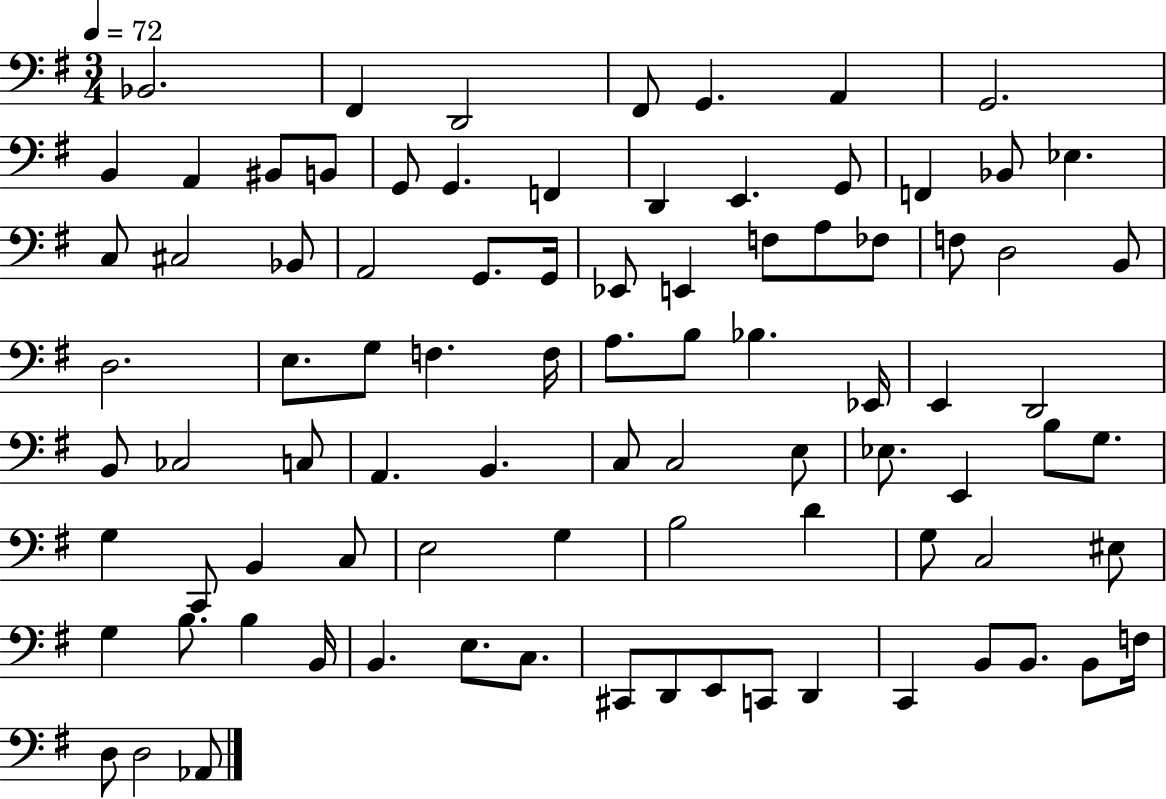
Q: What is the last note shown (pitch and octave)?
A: Ab2